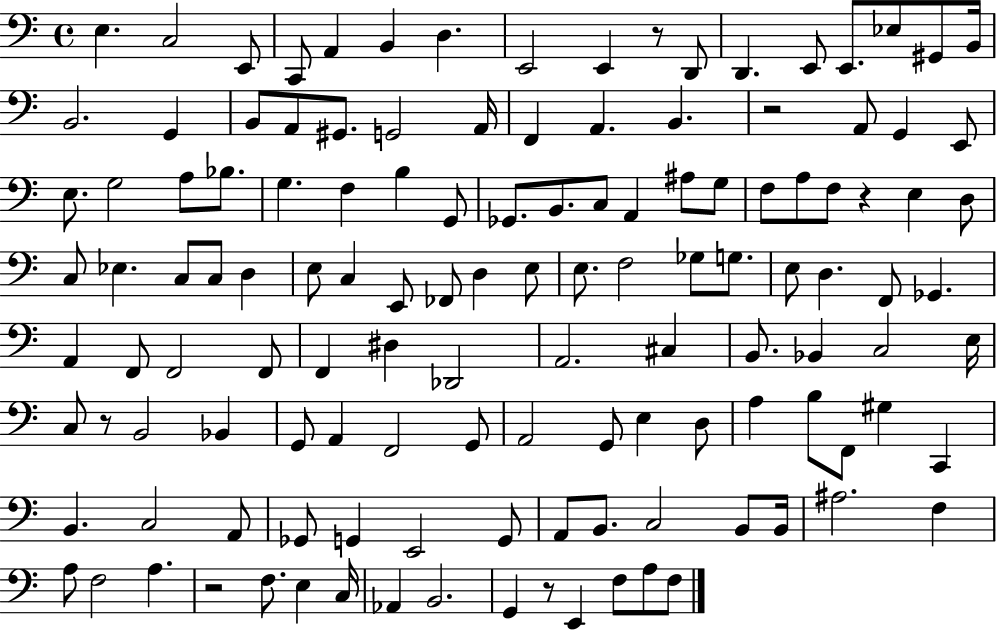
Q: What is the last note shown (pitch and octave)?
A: F3